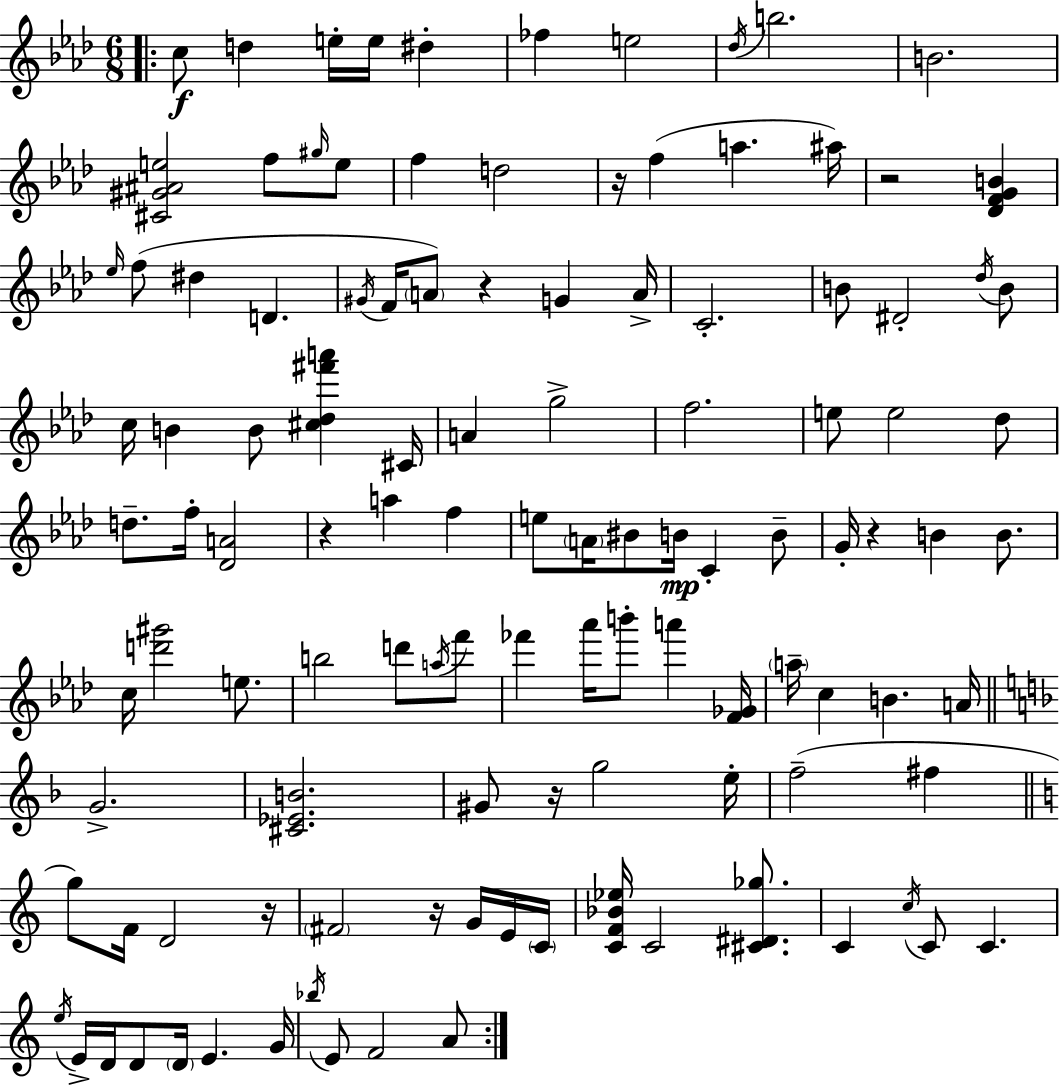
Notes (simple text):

C5/e D5/q E5/s E5/s D#5/q Fb5/q E5/h {Db5/s} B5/h. B4/h. [C#4,G#4,A#4,E5]/h F5/e {G#5/s} E5/e F5/q D5/h R/s F5/q A5/q. A#5/s R/h [Db4,F4,G4,B4]/q {Eb5/s} F5/e D#5/q D4/q. {G#4/s} F4/s A4/e R/q G4/q A4/s C4/h. B4/e D#4/h {Db5/s} B4/e C5/s B4/q B4/e [C#5,Db5,F#6,A6]/q C#4/s A4/q G5/h F5/h. E5/e E5/h Db5/e D5/e. F5/s [Db4,A4]/h R/q A5/q F5/q E5/e A4/s B#4/e B4/s C4/q B4/e G4/s R/q B4/q B4/e. C5/s [D6,G#6]/h E5/e. B5/h D6/e {A5/s} F6/e Fb6/q Ab6/s B6/e A6/q [F4,Gb4]/s A5/s C5/q B4/q. A4/s G4/h. [C#4,Eb4,B4]/h. G#4/e R/s G5/h E5/s F5/h F#5/q G5/e F4/s D4/h R/s F#4/h R/s G4/s E4/s C4/s [C4,F4,Bb4,Eb5]/s C4/h [C#4,D#4,Gb5]/e. C4/q {C5/s} C4/e C4/q. {E5/s} E4/s D4/s D4/e D4/s E4/q. G4/s {Bb5/s} E4/e F4/h A4/e